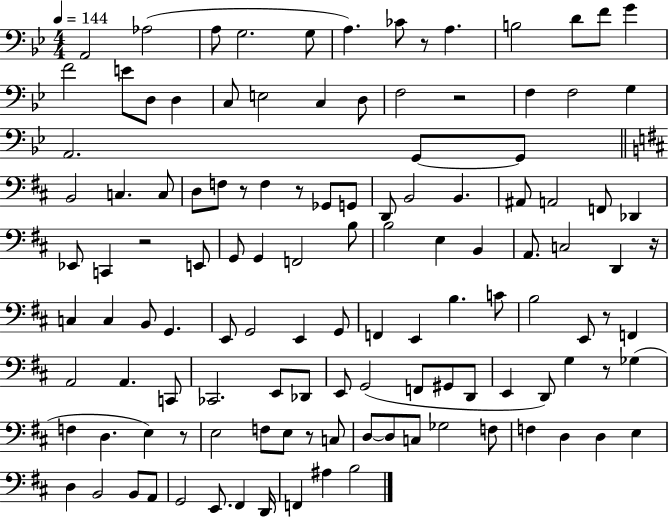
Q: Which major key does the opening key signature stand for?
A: Bb major